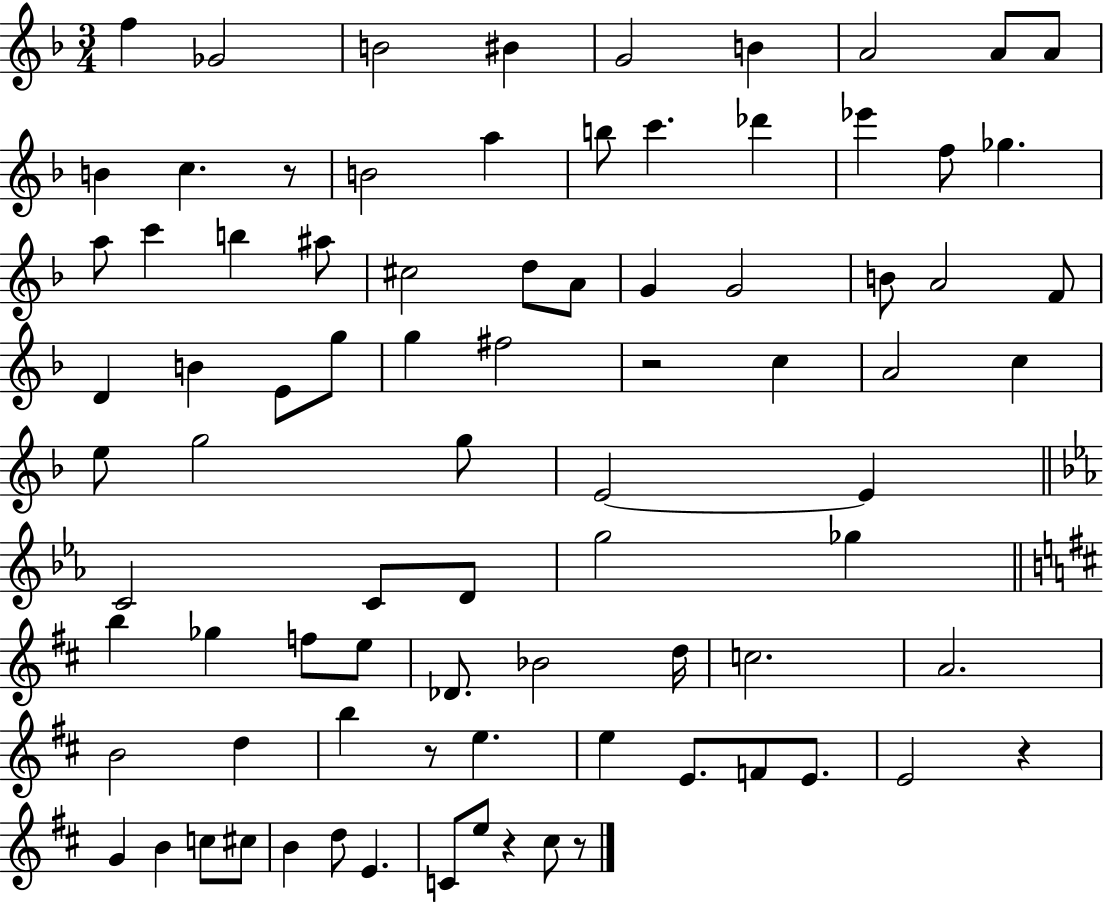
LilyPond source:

{
  \clef treble
  \numericTimeSignature
  \time 3/4
  \key f \major
  f''4 ges'2 | b'2 bis'4 | g'2 b'4 | a'2 a'8 a'8 | \break b'4 c''4. r8 | b'2 a''4 | b''8 c'''4. des'''4 | ees'''4 f''8 ges''4. | \break a''8 c'''4 b''4 ais''8 | cis''2 d''8 a'8 | g'4 g'2 | b'8 a'2 f'8 | \break d'4 b'4 e'8 g''8 | g''4 fis''2 | r2 c''4 | a'2 c''4 | \break e''8 g''2 g''8 | e'2~ e'4 | \bar "||" \break \key ees \major c'2 c'8 d'8 | g''2 ges''4 | \bar "||" \break \key d \major b''4 ges''4 f''8 e''8 | des'8. bes'2 d''16 | c''2. | a'2. | \break b'2 d''4 | b''4 r8 e''4. | e''4 e'8. f'8 e'8. | e'2 r4 | \break g'4 b'4 c''8 cis''8 | b'4 d''8 e'4. | c'8 e''8 r4 cis''8 r8 | \bar "|."
}